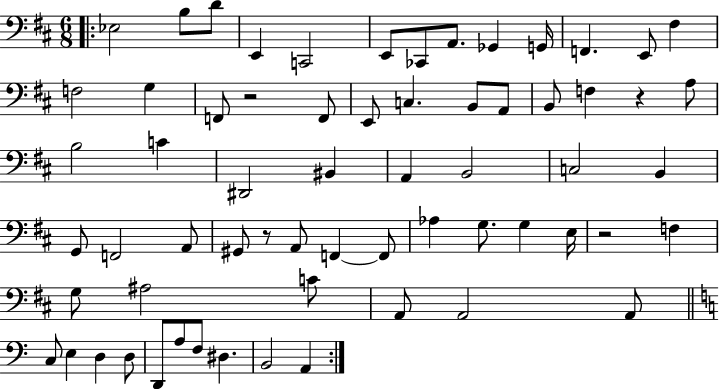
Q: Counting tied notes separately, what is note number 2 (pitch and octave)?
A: B3